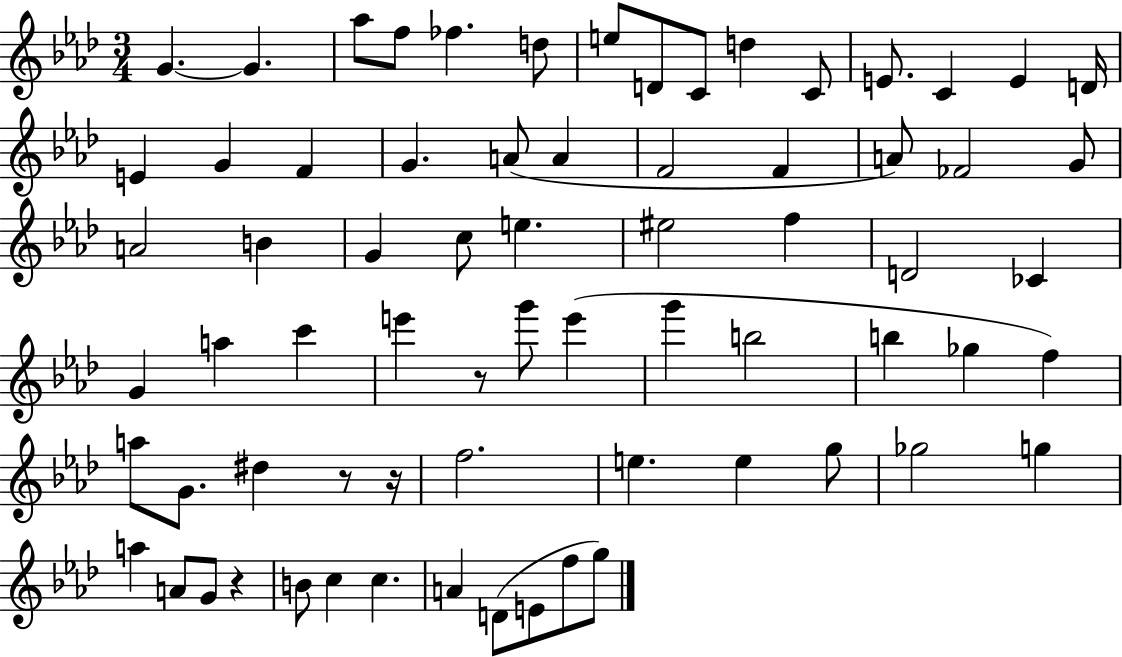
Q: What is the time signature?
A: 3/4